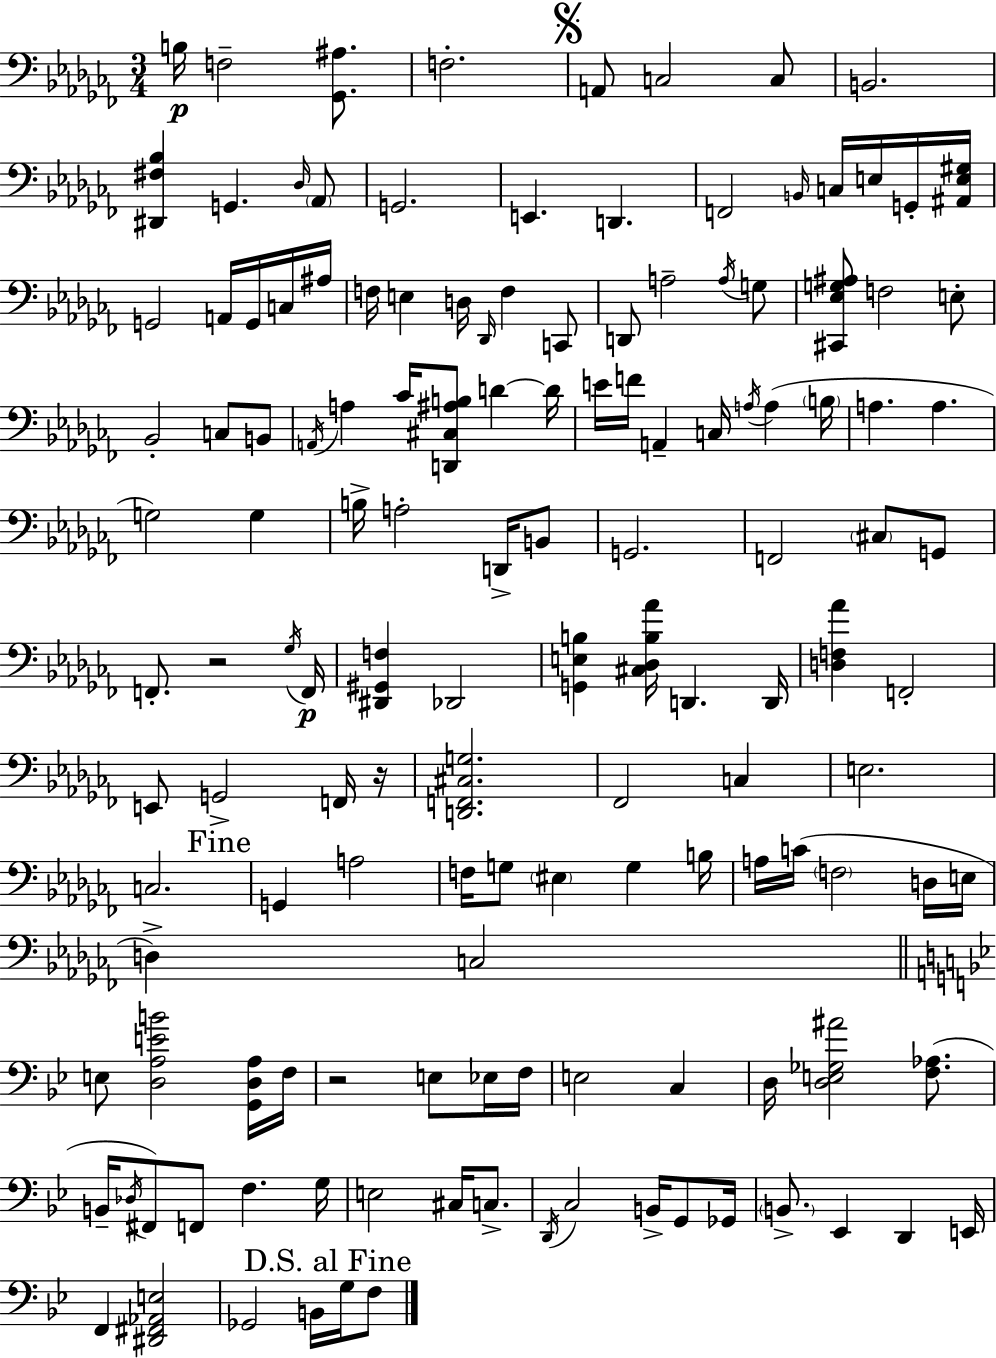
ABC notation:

X:1
T:
M:3/4
L:1/8
K:Abm clef=bass
!p!=B,/2 !tenuto!=F,4 [G,,^A,]3/2 | .=F,6 !segno!| =A,, =C,4 =C, | =B,,6 |
[^D,,^F,B,]2 =G,,3 {_D,/2} A,, | =G,,6 | =E,,3 =D,,3 | =F,,4 {=B,,/2} =C,/2 =E,/2 .=G,,/2 [^A,,=E,^G,]/2 |
=G,,4 =A,,/2 =G,,/2 =C,/2 ^A,/2 | =F,/2 =E,2 =D,/2 {_D,,/2} =F,2 =C,, | =D,, !tenuto!=A,4 {/=A,/2} =G, | [^C,,E,=G,^A,] =F,4 .=E, |
.B,,4 =C, =B,, | {/=A,,/2} =A,2 C/2 [=D,,^C,^A,=B,] =D2- =D/2 | =E/2 =F/2 !tenuto!=A,,2 =C,/2 {/=A,/2} (=A,2 =B,/2 | =A,3 =A,3 |
=G,4) =G,2 | !accent!=B,/2 .=A,4 !accent!=D,,/2 =B,, | =G,,6 | =F,,4 ^C, =G,, |
.=F,,3/2 z4 {/G,/2} !p!=F,,/2 | [^D,,^G,,=F,]2 _D,,4 | [=G,,=E,=B,]2 [^C,D,=B,A]/2 =D,,3 =D,,/2 | [=D,=F,A]2 .=F,,4 |
=E,, !accent!=G,,4 =F,,/2 z/2 | [=D,,=F,,^C,=G,]6 | F,,4 =C,2 | =E,6 |
=C,6 "^Fine"| =G,,2 =A,4 | =F,/2 =G, ^E,2 =G,2 =B,/2 | =A,/2 (=C/2 =F,4 =D,/2 =E,/2 |
!accent!=D,2) =C,4 ||
K:Gm clef=bass
=E, [D,A,=E=B]4 [G,,D,A,]/2 F,/2 | z4 =E, _E,/2 F,/2 | =E,4 C,2 | D,/2 [D,=E,_G,^A]4 ([F,_A,]3/2 |
!tenuto!=B,,/2 {/_D,/2} ^F,,) =F,, =F,3 G,/2 | =E,4 ^C,/2 !accent!=C,3/2 | {/D,,/2} C,4 !accent!=B,,/2 G,, _G,,/2 | !accent!=B,,3/2 E,,2 D,,2 =E,,/2 |
F,,2 [^D,,^F,,_A,,=E,]4 | _G,,4 =B,,/2 =G,/2 F, "^D.S. al Fine"|]